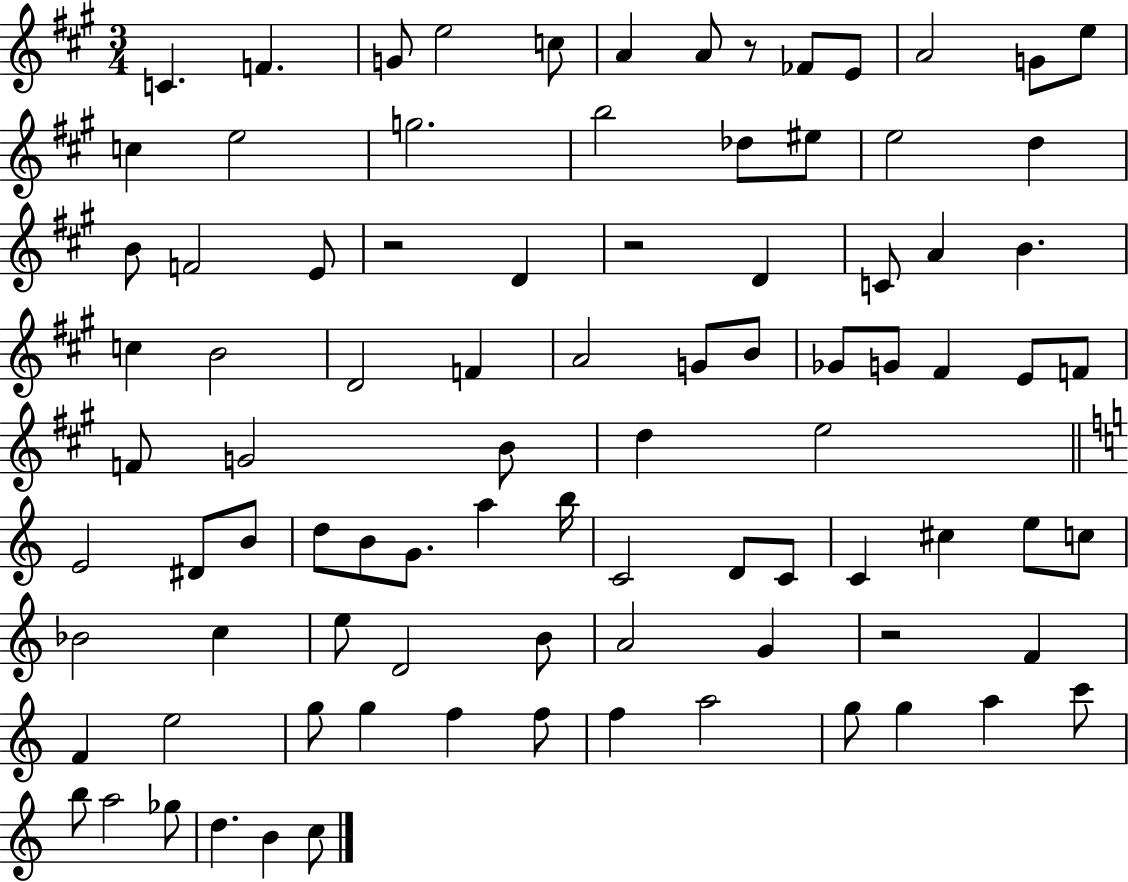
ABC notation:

X:1
T:
M:3/4
L:1/8
K:A
=C3 =F3 | =G e4 =c | A2 A z _F E | A4 =G e |
=c2 e4 | =g6 | b4 _d ^e | e4 d2 |
B =F4 E | z4 D2 | z4 D2 | =C A2 B3 |
=c2 B4 | D4 =F2 | A4 =G B | _G =G F2 E =F |
=F =G4 B | d2 e4 ||
K:C
E4 ^D B | d B G3/2 a2 b/2 | C4 D C | C2 ^c2 e =c |
_B4 c2 | e D4 B | A4 G2 | z4 F2 |
F2 e4 | g g2 f2 f | f2 a4 | g g2 a2 c' |
b a4 _g | d3 B2 c |]